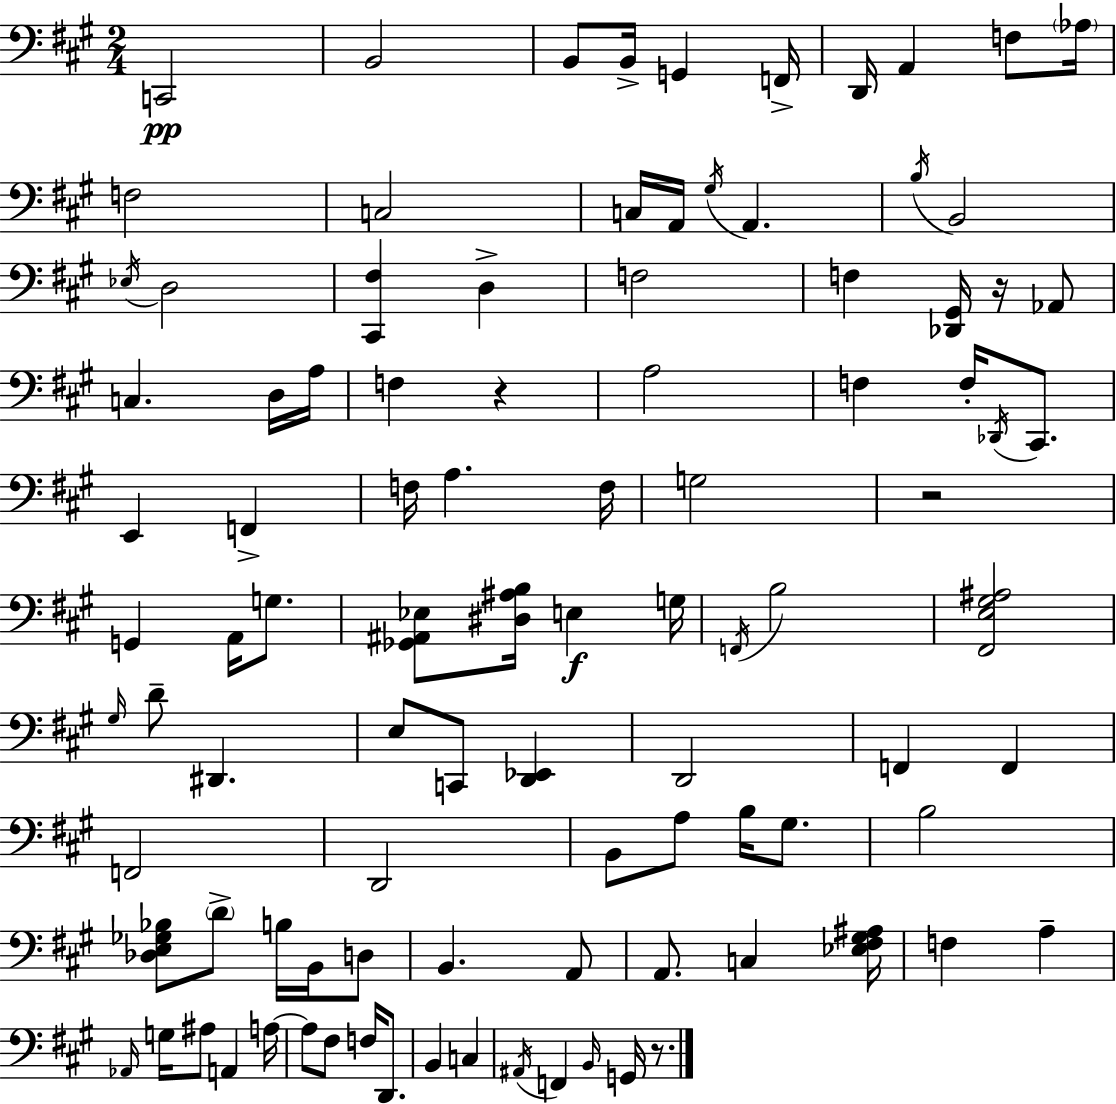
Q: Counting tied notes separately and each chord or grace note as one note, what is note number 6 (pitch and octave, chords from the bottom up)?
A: F2